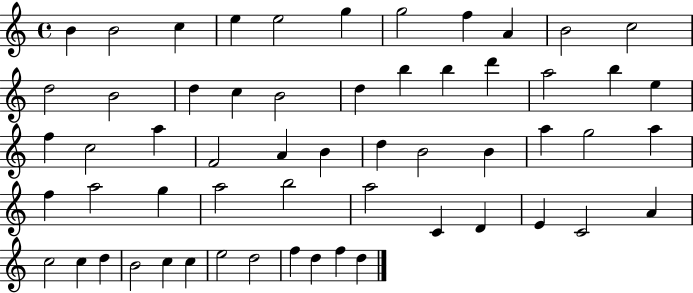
{
  \clef treble
  \time 4/4
  \defaultTimeSignature
  \key c \major
  b'4 b'2 c''4 | e''4 e''2 g''4 | g''2 f''4 a'4 | b'2 c''2 | \break d''2 b'2 | d''4 c''4 b'2 | d''4 b''4 b''4 d'''4 | a''2 b''4 e''4 | \break f''4 c''2 a''4 | f'2 a'4 b'4 | d''4 b'2 b'4 | a''4 g''2 a''4 | \break f''4 a''2 g''4 | a''2 b''2 | a''2 c'4 d'4 | e'4 c'2 a'4 | \break c''2 c''4 d''4 | b'2 c''4 c''4 | e''2 d''2 | f''4 d''4 f''4 d''4 | \break \bar "|."
}